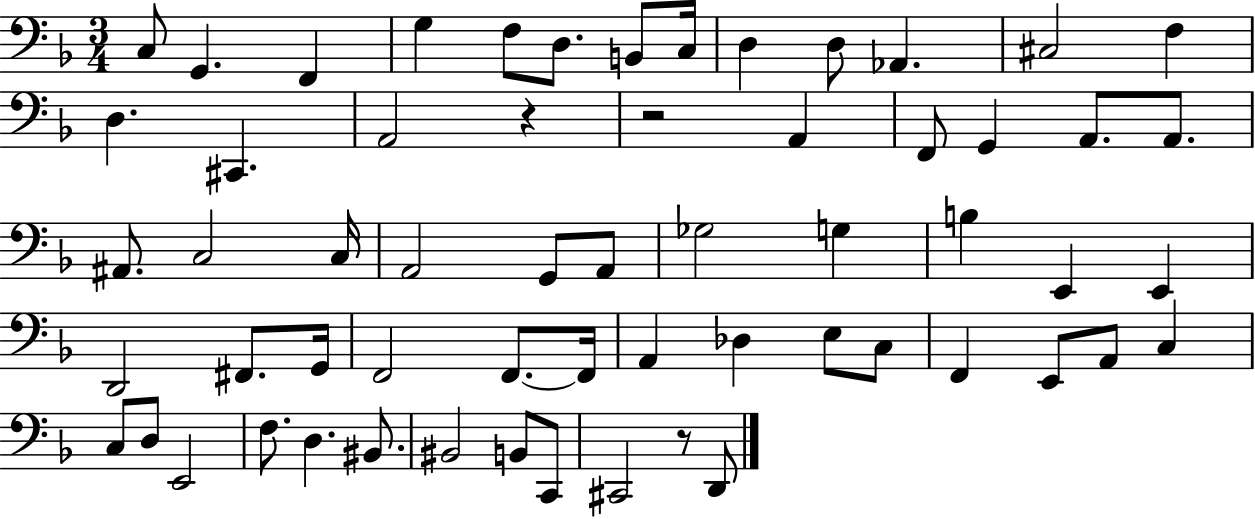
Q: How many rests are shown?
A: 3